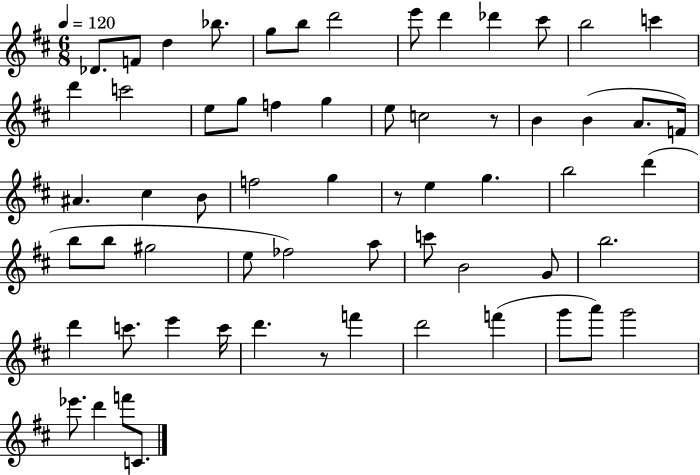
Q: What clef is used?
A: treble